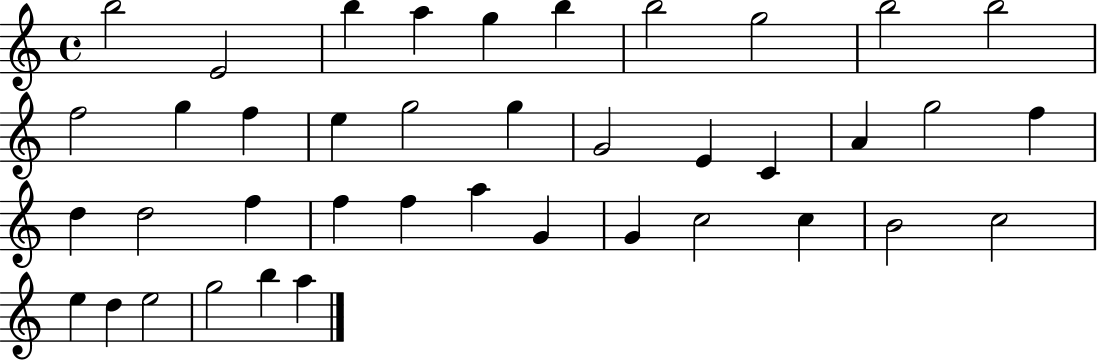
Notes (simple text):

B5/h E4/h B5/q A5/q G5/q B5/q B5/h G5/h B5/h B5/h F5/h G5/q F5/q E5/q G5/h G5/q G4/h E4/q C4/q A4/q G5/h F5/q D5/q D5/h F5/q F5/q F5/q A5/q G4/q G4/q C5/h C5/q B4/h C5/h E5/q D5/q E5/h G5/h B5/q A5/q